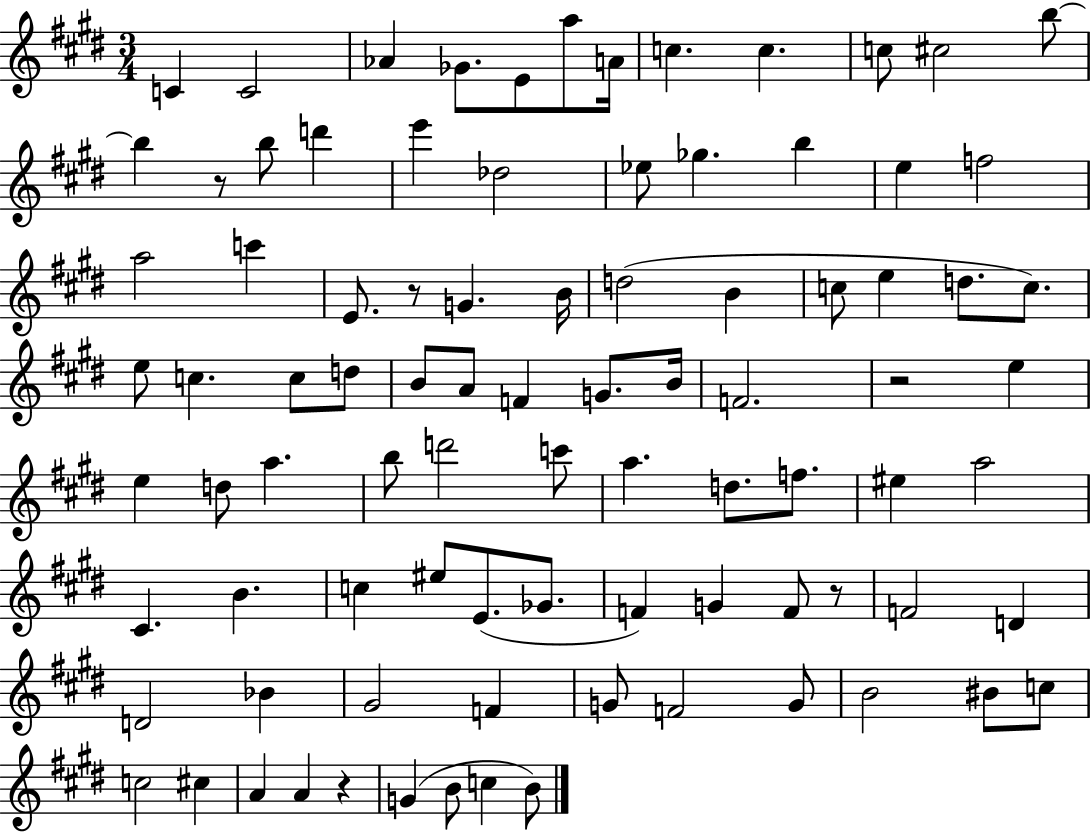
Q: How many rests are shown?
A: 5